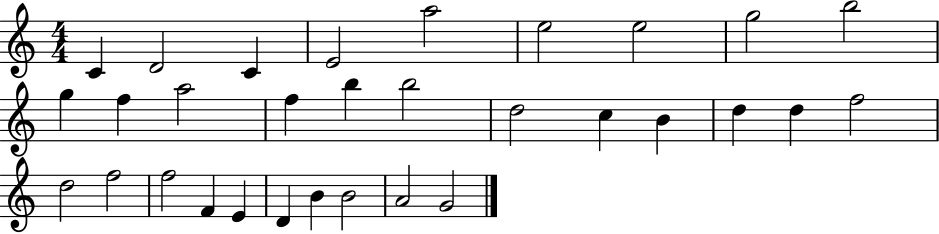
X:1
T:
M:4/4
L:1/8
K:C
C2 D4 C2 | E4 a4 | e4 e4 | g4 b4 |
g2 f2 a4 | f2 b2 b4 | d4 c2 B2 | d2 d2 f4 |
d4 f4 | f4 F2 E2 | D2 B2 B4 | A4 G4 |]